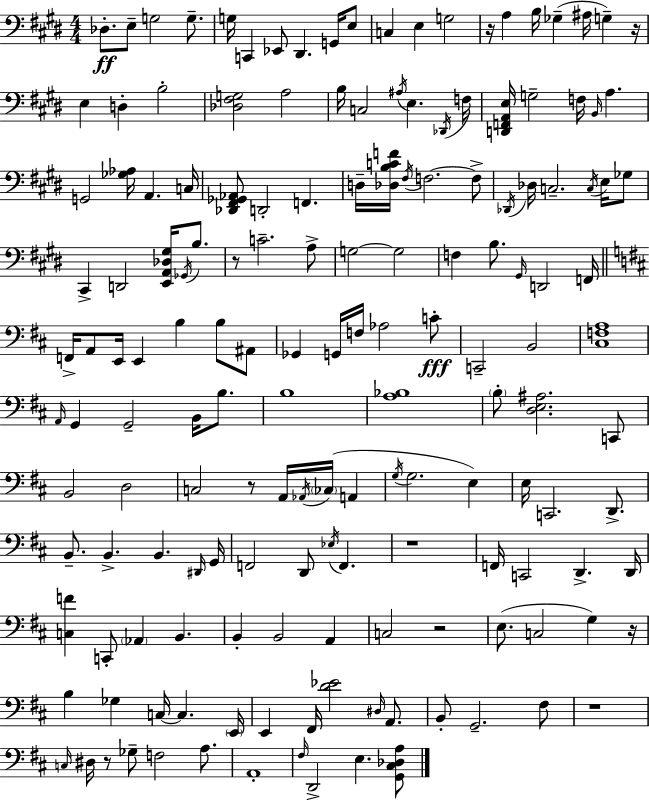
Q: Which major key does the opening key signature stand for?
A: E major